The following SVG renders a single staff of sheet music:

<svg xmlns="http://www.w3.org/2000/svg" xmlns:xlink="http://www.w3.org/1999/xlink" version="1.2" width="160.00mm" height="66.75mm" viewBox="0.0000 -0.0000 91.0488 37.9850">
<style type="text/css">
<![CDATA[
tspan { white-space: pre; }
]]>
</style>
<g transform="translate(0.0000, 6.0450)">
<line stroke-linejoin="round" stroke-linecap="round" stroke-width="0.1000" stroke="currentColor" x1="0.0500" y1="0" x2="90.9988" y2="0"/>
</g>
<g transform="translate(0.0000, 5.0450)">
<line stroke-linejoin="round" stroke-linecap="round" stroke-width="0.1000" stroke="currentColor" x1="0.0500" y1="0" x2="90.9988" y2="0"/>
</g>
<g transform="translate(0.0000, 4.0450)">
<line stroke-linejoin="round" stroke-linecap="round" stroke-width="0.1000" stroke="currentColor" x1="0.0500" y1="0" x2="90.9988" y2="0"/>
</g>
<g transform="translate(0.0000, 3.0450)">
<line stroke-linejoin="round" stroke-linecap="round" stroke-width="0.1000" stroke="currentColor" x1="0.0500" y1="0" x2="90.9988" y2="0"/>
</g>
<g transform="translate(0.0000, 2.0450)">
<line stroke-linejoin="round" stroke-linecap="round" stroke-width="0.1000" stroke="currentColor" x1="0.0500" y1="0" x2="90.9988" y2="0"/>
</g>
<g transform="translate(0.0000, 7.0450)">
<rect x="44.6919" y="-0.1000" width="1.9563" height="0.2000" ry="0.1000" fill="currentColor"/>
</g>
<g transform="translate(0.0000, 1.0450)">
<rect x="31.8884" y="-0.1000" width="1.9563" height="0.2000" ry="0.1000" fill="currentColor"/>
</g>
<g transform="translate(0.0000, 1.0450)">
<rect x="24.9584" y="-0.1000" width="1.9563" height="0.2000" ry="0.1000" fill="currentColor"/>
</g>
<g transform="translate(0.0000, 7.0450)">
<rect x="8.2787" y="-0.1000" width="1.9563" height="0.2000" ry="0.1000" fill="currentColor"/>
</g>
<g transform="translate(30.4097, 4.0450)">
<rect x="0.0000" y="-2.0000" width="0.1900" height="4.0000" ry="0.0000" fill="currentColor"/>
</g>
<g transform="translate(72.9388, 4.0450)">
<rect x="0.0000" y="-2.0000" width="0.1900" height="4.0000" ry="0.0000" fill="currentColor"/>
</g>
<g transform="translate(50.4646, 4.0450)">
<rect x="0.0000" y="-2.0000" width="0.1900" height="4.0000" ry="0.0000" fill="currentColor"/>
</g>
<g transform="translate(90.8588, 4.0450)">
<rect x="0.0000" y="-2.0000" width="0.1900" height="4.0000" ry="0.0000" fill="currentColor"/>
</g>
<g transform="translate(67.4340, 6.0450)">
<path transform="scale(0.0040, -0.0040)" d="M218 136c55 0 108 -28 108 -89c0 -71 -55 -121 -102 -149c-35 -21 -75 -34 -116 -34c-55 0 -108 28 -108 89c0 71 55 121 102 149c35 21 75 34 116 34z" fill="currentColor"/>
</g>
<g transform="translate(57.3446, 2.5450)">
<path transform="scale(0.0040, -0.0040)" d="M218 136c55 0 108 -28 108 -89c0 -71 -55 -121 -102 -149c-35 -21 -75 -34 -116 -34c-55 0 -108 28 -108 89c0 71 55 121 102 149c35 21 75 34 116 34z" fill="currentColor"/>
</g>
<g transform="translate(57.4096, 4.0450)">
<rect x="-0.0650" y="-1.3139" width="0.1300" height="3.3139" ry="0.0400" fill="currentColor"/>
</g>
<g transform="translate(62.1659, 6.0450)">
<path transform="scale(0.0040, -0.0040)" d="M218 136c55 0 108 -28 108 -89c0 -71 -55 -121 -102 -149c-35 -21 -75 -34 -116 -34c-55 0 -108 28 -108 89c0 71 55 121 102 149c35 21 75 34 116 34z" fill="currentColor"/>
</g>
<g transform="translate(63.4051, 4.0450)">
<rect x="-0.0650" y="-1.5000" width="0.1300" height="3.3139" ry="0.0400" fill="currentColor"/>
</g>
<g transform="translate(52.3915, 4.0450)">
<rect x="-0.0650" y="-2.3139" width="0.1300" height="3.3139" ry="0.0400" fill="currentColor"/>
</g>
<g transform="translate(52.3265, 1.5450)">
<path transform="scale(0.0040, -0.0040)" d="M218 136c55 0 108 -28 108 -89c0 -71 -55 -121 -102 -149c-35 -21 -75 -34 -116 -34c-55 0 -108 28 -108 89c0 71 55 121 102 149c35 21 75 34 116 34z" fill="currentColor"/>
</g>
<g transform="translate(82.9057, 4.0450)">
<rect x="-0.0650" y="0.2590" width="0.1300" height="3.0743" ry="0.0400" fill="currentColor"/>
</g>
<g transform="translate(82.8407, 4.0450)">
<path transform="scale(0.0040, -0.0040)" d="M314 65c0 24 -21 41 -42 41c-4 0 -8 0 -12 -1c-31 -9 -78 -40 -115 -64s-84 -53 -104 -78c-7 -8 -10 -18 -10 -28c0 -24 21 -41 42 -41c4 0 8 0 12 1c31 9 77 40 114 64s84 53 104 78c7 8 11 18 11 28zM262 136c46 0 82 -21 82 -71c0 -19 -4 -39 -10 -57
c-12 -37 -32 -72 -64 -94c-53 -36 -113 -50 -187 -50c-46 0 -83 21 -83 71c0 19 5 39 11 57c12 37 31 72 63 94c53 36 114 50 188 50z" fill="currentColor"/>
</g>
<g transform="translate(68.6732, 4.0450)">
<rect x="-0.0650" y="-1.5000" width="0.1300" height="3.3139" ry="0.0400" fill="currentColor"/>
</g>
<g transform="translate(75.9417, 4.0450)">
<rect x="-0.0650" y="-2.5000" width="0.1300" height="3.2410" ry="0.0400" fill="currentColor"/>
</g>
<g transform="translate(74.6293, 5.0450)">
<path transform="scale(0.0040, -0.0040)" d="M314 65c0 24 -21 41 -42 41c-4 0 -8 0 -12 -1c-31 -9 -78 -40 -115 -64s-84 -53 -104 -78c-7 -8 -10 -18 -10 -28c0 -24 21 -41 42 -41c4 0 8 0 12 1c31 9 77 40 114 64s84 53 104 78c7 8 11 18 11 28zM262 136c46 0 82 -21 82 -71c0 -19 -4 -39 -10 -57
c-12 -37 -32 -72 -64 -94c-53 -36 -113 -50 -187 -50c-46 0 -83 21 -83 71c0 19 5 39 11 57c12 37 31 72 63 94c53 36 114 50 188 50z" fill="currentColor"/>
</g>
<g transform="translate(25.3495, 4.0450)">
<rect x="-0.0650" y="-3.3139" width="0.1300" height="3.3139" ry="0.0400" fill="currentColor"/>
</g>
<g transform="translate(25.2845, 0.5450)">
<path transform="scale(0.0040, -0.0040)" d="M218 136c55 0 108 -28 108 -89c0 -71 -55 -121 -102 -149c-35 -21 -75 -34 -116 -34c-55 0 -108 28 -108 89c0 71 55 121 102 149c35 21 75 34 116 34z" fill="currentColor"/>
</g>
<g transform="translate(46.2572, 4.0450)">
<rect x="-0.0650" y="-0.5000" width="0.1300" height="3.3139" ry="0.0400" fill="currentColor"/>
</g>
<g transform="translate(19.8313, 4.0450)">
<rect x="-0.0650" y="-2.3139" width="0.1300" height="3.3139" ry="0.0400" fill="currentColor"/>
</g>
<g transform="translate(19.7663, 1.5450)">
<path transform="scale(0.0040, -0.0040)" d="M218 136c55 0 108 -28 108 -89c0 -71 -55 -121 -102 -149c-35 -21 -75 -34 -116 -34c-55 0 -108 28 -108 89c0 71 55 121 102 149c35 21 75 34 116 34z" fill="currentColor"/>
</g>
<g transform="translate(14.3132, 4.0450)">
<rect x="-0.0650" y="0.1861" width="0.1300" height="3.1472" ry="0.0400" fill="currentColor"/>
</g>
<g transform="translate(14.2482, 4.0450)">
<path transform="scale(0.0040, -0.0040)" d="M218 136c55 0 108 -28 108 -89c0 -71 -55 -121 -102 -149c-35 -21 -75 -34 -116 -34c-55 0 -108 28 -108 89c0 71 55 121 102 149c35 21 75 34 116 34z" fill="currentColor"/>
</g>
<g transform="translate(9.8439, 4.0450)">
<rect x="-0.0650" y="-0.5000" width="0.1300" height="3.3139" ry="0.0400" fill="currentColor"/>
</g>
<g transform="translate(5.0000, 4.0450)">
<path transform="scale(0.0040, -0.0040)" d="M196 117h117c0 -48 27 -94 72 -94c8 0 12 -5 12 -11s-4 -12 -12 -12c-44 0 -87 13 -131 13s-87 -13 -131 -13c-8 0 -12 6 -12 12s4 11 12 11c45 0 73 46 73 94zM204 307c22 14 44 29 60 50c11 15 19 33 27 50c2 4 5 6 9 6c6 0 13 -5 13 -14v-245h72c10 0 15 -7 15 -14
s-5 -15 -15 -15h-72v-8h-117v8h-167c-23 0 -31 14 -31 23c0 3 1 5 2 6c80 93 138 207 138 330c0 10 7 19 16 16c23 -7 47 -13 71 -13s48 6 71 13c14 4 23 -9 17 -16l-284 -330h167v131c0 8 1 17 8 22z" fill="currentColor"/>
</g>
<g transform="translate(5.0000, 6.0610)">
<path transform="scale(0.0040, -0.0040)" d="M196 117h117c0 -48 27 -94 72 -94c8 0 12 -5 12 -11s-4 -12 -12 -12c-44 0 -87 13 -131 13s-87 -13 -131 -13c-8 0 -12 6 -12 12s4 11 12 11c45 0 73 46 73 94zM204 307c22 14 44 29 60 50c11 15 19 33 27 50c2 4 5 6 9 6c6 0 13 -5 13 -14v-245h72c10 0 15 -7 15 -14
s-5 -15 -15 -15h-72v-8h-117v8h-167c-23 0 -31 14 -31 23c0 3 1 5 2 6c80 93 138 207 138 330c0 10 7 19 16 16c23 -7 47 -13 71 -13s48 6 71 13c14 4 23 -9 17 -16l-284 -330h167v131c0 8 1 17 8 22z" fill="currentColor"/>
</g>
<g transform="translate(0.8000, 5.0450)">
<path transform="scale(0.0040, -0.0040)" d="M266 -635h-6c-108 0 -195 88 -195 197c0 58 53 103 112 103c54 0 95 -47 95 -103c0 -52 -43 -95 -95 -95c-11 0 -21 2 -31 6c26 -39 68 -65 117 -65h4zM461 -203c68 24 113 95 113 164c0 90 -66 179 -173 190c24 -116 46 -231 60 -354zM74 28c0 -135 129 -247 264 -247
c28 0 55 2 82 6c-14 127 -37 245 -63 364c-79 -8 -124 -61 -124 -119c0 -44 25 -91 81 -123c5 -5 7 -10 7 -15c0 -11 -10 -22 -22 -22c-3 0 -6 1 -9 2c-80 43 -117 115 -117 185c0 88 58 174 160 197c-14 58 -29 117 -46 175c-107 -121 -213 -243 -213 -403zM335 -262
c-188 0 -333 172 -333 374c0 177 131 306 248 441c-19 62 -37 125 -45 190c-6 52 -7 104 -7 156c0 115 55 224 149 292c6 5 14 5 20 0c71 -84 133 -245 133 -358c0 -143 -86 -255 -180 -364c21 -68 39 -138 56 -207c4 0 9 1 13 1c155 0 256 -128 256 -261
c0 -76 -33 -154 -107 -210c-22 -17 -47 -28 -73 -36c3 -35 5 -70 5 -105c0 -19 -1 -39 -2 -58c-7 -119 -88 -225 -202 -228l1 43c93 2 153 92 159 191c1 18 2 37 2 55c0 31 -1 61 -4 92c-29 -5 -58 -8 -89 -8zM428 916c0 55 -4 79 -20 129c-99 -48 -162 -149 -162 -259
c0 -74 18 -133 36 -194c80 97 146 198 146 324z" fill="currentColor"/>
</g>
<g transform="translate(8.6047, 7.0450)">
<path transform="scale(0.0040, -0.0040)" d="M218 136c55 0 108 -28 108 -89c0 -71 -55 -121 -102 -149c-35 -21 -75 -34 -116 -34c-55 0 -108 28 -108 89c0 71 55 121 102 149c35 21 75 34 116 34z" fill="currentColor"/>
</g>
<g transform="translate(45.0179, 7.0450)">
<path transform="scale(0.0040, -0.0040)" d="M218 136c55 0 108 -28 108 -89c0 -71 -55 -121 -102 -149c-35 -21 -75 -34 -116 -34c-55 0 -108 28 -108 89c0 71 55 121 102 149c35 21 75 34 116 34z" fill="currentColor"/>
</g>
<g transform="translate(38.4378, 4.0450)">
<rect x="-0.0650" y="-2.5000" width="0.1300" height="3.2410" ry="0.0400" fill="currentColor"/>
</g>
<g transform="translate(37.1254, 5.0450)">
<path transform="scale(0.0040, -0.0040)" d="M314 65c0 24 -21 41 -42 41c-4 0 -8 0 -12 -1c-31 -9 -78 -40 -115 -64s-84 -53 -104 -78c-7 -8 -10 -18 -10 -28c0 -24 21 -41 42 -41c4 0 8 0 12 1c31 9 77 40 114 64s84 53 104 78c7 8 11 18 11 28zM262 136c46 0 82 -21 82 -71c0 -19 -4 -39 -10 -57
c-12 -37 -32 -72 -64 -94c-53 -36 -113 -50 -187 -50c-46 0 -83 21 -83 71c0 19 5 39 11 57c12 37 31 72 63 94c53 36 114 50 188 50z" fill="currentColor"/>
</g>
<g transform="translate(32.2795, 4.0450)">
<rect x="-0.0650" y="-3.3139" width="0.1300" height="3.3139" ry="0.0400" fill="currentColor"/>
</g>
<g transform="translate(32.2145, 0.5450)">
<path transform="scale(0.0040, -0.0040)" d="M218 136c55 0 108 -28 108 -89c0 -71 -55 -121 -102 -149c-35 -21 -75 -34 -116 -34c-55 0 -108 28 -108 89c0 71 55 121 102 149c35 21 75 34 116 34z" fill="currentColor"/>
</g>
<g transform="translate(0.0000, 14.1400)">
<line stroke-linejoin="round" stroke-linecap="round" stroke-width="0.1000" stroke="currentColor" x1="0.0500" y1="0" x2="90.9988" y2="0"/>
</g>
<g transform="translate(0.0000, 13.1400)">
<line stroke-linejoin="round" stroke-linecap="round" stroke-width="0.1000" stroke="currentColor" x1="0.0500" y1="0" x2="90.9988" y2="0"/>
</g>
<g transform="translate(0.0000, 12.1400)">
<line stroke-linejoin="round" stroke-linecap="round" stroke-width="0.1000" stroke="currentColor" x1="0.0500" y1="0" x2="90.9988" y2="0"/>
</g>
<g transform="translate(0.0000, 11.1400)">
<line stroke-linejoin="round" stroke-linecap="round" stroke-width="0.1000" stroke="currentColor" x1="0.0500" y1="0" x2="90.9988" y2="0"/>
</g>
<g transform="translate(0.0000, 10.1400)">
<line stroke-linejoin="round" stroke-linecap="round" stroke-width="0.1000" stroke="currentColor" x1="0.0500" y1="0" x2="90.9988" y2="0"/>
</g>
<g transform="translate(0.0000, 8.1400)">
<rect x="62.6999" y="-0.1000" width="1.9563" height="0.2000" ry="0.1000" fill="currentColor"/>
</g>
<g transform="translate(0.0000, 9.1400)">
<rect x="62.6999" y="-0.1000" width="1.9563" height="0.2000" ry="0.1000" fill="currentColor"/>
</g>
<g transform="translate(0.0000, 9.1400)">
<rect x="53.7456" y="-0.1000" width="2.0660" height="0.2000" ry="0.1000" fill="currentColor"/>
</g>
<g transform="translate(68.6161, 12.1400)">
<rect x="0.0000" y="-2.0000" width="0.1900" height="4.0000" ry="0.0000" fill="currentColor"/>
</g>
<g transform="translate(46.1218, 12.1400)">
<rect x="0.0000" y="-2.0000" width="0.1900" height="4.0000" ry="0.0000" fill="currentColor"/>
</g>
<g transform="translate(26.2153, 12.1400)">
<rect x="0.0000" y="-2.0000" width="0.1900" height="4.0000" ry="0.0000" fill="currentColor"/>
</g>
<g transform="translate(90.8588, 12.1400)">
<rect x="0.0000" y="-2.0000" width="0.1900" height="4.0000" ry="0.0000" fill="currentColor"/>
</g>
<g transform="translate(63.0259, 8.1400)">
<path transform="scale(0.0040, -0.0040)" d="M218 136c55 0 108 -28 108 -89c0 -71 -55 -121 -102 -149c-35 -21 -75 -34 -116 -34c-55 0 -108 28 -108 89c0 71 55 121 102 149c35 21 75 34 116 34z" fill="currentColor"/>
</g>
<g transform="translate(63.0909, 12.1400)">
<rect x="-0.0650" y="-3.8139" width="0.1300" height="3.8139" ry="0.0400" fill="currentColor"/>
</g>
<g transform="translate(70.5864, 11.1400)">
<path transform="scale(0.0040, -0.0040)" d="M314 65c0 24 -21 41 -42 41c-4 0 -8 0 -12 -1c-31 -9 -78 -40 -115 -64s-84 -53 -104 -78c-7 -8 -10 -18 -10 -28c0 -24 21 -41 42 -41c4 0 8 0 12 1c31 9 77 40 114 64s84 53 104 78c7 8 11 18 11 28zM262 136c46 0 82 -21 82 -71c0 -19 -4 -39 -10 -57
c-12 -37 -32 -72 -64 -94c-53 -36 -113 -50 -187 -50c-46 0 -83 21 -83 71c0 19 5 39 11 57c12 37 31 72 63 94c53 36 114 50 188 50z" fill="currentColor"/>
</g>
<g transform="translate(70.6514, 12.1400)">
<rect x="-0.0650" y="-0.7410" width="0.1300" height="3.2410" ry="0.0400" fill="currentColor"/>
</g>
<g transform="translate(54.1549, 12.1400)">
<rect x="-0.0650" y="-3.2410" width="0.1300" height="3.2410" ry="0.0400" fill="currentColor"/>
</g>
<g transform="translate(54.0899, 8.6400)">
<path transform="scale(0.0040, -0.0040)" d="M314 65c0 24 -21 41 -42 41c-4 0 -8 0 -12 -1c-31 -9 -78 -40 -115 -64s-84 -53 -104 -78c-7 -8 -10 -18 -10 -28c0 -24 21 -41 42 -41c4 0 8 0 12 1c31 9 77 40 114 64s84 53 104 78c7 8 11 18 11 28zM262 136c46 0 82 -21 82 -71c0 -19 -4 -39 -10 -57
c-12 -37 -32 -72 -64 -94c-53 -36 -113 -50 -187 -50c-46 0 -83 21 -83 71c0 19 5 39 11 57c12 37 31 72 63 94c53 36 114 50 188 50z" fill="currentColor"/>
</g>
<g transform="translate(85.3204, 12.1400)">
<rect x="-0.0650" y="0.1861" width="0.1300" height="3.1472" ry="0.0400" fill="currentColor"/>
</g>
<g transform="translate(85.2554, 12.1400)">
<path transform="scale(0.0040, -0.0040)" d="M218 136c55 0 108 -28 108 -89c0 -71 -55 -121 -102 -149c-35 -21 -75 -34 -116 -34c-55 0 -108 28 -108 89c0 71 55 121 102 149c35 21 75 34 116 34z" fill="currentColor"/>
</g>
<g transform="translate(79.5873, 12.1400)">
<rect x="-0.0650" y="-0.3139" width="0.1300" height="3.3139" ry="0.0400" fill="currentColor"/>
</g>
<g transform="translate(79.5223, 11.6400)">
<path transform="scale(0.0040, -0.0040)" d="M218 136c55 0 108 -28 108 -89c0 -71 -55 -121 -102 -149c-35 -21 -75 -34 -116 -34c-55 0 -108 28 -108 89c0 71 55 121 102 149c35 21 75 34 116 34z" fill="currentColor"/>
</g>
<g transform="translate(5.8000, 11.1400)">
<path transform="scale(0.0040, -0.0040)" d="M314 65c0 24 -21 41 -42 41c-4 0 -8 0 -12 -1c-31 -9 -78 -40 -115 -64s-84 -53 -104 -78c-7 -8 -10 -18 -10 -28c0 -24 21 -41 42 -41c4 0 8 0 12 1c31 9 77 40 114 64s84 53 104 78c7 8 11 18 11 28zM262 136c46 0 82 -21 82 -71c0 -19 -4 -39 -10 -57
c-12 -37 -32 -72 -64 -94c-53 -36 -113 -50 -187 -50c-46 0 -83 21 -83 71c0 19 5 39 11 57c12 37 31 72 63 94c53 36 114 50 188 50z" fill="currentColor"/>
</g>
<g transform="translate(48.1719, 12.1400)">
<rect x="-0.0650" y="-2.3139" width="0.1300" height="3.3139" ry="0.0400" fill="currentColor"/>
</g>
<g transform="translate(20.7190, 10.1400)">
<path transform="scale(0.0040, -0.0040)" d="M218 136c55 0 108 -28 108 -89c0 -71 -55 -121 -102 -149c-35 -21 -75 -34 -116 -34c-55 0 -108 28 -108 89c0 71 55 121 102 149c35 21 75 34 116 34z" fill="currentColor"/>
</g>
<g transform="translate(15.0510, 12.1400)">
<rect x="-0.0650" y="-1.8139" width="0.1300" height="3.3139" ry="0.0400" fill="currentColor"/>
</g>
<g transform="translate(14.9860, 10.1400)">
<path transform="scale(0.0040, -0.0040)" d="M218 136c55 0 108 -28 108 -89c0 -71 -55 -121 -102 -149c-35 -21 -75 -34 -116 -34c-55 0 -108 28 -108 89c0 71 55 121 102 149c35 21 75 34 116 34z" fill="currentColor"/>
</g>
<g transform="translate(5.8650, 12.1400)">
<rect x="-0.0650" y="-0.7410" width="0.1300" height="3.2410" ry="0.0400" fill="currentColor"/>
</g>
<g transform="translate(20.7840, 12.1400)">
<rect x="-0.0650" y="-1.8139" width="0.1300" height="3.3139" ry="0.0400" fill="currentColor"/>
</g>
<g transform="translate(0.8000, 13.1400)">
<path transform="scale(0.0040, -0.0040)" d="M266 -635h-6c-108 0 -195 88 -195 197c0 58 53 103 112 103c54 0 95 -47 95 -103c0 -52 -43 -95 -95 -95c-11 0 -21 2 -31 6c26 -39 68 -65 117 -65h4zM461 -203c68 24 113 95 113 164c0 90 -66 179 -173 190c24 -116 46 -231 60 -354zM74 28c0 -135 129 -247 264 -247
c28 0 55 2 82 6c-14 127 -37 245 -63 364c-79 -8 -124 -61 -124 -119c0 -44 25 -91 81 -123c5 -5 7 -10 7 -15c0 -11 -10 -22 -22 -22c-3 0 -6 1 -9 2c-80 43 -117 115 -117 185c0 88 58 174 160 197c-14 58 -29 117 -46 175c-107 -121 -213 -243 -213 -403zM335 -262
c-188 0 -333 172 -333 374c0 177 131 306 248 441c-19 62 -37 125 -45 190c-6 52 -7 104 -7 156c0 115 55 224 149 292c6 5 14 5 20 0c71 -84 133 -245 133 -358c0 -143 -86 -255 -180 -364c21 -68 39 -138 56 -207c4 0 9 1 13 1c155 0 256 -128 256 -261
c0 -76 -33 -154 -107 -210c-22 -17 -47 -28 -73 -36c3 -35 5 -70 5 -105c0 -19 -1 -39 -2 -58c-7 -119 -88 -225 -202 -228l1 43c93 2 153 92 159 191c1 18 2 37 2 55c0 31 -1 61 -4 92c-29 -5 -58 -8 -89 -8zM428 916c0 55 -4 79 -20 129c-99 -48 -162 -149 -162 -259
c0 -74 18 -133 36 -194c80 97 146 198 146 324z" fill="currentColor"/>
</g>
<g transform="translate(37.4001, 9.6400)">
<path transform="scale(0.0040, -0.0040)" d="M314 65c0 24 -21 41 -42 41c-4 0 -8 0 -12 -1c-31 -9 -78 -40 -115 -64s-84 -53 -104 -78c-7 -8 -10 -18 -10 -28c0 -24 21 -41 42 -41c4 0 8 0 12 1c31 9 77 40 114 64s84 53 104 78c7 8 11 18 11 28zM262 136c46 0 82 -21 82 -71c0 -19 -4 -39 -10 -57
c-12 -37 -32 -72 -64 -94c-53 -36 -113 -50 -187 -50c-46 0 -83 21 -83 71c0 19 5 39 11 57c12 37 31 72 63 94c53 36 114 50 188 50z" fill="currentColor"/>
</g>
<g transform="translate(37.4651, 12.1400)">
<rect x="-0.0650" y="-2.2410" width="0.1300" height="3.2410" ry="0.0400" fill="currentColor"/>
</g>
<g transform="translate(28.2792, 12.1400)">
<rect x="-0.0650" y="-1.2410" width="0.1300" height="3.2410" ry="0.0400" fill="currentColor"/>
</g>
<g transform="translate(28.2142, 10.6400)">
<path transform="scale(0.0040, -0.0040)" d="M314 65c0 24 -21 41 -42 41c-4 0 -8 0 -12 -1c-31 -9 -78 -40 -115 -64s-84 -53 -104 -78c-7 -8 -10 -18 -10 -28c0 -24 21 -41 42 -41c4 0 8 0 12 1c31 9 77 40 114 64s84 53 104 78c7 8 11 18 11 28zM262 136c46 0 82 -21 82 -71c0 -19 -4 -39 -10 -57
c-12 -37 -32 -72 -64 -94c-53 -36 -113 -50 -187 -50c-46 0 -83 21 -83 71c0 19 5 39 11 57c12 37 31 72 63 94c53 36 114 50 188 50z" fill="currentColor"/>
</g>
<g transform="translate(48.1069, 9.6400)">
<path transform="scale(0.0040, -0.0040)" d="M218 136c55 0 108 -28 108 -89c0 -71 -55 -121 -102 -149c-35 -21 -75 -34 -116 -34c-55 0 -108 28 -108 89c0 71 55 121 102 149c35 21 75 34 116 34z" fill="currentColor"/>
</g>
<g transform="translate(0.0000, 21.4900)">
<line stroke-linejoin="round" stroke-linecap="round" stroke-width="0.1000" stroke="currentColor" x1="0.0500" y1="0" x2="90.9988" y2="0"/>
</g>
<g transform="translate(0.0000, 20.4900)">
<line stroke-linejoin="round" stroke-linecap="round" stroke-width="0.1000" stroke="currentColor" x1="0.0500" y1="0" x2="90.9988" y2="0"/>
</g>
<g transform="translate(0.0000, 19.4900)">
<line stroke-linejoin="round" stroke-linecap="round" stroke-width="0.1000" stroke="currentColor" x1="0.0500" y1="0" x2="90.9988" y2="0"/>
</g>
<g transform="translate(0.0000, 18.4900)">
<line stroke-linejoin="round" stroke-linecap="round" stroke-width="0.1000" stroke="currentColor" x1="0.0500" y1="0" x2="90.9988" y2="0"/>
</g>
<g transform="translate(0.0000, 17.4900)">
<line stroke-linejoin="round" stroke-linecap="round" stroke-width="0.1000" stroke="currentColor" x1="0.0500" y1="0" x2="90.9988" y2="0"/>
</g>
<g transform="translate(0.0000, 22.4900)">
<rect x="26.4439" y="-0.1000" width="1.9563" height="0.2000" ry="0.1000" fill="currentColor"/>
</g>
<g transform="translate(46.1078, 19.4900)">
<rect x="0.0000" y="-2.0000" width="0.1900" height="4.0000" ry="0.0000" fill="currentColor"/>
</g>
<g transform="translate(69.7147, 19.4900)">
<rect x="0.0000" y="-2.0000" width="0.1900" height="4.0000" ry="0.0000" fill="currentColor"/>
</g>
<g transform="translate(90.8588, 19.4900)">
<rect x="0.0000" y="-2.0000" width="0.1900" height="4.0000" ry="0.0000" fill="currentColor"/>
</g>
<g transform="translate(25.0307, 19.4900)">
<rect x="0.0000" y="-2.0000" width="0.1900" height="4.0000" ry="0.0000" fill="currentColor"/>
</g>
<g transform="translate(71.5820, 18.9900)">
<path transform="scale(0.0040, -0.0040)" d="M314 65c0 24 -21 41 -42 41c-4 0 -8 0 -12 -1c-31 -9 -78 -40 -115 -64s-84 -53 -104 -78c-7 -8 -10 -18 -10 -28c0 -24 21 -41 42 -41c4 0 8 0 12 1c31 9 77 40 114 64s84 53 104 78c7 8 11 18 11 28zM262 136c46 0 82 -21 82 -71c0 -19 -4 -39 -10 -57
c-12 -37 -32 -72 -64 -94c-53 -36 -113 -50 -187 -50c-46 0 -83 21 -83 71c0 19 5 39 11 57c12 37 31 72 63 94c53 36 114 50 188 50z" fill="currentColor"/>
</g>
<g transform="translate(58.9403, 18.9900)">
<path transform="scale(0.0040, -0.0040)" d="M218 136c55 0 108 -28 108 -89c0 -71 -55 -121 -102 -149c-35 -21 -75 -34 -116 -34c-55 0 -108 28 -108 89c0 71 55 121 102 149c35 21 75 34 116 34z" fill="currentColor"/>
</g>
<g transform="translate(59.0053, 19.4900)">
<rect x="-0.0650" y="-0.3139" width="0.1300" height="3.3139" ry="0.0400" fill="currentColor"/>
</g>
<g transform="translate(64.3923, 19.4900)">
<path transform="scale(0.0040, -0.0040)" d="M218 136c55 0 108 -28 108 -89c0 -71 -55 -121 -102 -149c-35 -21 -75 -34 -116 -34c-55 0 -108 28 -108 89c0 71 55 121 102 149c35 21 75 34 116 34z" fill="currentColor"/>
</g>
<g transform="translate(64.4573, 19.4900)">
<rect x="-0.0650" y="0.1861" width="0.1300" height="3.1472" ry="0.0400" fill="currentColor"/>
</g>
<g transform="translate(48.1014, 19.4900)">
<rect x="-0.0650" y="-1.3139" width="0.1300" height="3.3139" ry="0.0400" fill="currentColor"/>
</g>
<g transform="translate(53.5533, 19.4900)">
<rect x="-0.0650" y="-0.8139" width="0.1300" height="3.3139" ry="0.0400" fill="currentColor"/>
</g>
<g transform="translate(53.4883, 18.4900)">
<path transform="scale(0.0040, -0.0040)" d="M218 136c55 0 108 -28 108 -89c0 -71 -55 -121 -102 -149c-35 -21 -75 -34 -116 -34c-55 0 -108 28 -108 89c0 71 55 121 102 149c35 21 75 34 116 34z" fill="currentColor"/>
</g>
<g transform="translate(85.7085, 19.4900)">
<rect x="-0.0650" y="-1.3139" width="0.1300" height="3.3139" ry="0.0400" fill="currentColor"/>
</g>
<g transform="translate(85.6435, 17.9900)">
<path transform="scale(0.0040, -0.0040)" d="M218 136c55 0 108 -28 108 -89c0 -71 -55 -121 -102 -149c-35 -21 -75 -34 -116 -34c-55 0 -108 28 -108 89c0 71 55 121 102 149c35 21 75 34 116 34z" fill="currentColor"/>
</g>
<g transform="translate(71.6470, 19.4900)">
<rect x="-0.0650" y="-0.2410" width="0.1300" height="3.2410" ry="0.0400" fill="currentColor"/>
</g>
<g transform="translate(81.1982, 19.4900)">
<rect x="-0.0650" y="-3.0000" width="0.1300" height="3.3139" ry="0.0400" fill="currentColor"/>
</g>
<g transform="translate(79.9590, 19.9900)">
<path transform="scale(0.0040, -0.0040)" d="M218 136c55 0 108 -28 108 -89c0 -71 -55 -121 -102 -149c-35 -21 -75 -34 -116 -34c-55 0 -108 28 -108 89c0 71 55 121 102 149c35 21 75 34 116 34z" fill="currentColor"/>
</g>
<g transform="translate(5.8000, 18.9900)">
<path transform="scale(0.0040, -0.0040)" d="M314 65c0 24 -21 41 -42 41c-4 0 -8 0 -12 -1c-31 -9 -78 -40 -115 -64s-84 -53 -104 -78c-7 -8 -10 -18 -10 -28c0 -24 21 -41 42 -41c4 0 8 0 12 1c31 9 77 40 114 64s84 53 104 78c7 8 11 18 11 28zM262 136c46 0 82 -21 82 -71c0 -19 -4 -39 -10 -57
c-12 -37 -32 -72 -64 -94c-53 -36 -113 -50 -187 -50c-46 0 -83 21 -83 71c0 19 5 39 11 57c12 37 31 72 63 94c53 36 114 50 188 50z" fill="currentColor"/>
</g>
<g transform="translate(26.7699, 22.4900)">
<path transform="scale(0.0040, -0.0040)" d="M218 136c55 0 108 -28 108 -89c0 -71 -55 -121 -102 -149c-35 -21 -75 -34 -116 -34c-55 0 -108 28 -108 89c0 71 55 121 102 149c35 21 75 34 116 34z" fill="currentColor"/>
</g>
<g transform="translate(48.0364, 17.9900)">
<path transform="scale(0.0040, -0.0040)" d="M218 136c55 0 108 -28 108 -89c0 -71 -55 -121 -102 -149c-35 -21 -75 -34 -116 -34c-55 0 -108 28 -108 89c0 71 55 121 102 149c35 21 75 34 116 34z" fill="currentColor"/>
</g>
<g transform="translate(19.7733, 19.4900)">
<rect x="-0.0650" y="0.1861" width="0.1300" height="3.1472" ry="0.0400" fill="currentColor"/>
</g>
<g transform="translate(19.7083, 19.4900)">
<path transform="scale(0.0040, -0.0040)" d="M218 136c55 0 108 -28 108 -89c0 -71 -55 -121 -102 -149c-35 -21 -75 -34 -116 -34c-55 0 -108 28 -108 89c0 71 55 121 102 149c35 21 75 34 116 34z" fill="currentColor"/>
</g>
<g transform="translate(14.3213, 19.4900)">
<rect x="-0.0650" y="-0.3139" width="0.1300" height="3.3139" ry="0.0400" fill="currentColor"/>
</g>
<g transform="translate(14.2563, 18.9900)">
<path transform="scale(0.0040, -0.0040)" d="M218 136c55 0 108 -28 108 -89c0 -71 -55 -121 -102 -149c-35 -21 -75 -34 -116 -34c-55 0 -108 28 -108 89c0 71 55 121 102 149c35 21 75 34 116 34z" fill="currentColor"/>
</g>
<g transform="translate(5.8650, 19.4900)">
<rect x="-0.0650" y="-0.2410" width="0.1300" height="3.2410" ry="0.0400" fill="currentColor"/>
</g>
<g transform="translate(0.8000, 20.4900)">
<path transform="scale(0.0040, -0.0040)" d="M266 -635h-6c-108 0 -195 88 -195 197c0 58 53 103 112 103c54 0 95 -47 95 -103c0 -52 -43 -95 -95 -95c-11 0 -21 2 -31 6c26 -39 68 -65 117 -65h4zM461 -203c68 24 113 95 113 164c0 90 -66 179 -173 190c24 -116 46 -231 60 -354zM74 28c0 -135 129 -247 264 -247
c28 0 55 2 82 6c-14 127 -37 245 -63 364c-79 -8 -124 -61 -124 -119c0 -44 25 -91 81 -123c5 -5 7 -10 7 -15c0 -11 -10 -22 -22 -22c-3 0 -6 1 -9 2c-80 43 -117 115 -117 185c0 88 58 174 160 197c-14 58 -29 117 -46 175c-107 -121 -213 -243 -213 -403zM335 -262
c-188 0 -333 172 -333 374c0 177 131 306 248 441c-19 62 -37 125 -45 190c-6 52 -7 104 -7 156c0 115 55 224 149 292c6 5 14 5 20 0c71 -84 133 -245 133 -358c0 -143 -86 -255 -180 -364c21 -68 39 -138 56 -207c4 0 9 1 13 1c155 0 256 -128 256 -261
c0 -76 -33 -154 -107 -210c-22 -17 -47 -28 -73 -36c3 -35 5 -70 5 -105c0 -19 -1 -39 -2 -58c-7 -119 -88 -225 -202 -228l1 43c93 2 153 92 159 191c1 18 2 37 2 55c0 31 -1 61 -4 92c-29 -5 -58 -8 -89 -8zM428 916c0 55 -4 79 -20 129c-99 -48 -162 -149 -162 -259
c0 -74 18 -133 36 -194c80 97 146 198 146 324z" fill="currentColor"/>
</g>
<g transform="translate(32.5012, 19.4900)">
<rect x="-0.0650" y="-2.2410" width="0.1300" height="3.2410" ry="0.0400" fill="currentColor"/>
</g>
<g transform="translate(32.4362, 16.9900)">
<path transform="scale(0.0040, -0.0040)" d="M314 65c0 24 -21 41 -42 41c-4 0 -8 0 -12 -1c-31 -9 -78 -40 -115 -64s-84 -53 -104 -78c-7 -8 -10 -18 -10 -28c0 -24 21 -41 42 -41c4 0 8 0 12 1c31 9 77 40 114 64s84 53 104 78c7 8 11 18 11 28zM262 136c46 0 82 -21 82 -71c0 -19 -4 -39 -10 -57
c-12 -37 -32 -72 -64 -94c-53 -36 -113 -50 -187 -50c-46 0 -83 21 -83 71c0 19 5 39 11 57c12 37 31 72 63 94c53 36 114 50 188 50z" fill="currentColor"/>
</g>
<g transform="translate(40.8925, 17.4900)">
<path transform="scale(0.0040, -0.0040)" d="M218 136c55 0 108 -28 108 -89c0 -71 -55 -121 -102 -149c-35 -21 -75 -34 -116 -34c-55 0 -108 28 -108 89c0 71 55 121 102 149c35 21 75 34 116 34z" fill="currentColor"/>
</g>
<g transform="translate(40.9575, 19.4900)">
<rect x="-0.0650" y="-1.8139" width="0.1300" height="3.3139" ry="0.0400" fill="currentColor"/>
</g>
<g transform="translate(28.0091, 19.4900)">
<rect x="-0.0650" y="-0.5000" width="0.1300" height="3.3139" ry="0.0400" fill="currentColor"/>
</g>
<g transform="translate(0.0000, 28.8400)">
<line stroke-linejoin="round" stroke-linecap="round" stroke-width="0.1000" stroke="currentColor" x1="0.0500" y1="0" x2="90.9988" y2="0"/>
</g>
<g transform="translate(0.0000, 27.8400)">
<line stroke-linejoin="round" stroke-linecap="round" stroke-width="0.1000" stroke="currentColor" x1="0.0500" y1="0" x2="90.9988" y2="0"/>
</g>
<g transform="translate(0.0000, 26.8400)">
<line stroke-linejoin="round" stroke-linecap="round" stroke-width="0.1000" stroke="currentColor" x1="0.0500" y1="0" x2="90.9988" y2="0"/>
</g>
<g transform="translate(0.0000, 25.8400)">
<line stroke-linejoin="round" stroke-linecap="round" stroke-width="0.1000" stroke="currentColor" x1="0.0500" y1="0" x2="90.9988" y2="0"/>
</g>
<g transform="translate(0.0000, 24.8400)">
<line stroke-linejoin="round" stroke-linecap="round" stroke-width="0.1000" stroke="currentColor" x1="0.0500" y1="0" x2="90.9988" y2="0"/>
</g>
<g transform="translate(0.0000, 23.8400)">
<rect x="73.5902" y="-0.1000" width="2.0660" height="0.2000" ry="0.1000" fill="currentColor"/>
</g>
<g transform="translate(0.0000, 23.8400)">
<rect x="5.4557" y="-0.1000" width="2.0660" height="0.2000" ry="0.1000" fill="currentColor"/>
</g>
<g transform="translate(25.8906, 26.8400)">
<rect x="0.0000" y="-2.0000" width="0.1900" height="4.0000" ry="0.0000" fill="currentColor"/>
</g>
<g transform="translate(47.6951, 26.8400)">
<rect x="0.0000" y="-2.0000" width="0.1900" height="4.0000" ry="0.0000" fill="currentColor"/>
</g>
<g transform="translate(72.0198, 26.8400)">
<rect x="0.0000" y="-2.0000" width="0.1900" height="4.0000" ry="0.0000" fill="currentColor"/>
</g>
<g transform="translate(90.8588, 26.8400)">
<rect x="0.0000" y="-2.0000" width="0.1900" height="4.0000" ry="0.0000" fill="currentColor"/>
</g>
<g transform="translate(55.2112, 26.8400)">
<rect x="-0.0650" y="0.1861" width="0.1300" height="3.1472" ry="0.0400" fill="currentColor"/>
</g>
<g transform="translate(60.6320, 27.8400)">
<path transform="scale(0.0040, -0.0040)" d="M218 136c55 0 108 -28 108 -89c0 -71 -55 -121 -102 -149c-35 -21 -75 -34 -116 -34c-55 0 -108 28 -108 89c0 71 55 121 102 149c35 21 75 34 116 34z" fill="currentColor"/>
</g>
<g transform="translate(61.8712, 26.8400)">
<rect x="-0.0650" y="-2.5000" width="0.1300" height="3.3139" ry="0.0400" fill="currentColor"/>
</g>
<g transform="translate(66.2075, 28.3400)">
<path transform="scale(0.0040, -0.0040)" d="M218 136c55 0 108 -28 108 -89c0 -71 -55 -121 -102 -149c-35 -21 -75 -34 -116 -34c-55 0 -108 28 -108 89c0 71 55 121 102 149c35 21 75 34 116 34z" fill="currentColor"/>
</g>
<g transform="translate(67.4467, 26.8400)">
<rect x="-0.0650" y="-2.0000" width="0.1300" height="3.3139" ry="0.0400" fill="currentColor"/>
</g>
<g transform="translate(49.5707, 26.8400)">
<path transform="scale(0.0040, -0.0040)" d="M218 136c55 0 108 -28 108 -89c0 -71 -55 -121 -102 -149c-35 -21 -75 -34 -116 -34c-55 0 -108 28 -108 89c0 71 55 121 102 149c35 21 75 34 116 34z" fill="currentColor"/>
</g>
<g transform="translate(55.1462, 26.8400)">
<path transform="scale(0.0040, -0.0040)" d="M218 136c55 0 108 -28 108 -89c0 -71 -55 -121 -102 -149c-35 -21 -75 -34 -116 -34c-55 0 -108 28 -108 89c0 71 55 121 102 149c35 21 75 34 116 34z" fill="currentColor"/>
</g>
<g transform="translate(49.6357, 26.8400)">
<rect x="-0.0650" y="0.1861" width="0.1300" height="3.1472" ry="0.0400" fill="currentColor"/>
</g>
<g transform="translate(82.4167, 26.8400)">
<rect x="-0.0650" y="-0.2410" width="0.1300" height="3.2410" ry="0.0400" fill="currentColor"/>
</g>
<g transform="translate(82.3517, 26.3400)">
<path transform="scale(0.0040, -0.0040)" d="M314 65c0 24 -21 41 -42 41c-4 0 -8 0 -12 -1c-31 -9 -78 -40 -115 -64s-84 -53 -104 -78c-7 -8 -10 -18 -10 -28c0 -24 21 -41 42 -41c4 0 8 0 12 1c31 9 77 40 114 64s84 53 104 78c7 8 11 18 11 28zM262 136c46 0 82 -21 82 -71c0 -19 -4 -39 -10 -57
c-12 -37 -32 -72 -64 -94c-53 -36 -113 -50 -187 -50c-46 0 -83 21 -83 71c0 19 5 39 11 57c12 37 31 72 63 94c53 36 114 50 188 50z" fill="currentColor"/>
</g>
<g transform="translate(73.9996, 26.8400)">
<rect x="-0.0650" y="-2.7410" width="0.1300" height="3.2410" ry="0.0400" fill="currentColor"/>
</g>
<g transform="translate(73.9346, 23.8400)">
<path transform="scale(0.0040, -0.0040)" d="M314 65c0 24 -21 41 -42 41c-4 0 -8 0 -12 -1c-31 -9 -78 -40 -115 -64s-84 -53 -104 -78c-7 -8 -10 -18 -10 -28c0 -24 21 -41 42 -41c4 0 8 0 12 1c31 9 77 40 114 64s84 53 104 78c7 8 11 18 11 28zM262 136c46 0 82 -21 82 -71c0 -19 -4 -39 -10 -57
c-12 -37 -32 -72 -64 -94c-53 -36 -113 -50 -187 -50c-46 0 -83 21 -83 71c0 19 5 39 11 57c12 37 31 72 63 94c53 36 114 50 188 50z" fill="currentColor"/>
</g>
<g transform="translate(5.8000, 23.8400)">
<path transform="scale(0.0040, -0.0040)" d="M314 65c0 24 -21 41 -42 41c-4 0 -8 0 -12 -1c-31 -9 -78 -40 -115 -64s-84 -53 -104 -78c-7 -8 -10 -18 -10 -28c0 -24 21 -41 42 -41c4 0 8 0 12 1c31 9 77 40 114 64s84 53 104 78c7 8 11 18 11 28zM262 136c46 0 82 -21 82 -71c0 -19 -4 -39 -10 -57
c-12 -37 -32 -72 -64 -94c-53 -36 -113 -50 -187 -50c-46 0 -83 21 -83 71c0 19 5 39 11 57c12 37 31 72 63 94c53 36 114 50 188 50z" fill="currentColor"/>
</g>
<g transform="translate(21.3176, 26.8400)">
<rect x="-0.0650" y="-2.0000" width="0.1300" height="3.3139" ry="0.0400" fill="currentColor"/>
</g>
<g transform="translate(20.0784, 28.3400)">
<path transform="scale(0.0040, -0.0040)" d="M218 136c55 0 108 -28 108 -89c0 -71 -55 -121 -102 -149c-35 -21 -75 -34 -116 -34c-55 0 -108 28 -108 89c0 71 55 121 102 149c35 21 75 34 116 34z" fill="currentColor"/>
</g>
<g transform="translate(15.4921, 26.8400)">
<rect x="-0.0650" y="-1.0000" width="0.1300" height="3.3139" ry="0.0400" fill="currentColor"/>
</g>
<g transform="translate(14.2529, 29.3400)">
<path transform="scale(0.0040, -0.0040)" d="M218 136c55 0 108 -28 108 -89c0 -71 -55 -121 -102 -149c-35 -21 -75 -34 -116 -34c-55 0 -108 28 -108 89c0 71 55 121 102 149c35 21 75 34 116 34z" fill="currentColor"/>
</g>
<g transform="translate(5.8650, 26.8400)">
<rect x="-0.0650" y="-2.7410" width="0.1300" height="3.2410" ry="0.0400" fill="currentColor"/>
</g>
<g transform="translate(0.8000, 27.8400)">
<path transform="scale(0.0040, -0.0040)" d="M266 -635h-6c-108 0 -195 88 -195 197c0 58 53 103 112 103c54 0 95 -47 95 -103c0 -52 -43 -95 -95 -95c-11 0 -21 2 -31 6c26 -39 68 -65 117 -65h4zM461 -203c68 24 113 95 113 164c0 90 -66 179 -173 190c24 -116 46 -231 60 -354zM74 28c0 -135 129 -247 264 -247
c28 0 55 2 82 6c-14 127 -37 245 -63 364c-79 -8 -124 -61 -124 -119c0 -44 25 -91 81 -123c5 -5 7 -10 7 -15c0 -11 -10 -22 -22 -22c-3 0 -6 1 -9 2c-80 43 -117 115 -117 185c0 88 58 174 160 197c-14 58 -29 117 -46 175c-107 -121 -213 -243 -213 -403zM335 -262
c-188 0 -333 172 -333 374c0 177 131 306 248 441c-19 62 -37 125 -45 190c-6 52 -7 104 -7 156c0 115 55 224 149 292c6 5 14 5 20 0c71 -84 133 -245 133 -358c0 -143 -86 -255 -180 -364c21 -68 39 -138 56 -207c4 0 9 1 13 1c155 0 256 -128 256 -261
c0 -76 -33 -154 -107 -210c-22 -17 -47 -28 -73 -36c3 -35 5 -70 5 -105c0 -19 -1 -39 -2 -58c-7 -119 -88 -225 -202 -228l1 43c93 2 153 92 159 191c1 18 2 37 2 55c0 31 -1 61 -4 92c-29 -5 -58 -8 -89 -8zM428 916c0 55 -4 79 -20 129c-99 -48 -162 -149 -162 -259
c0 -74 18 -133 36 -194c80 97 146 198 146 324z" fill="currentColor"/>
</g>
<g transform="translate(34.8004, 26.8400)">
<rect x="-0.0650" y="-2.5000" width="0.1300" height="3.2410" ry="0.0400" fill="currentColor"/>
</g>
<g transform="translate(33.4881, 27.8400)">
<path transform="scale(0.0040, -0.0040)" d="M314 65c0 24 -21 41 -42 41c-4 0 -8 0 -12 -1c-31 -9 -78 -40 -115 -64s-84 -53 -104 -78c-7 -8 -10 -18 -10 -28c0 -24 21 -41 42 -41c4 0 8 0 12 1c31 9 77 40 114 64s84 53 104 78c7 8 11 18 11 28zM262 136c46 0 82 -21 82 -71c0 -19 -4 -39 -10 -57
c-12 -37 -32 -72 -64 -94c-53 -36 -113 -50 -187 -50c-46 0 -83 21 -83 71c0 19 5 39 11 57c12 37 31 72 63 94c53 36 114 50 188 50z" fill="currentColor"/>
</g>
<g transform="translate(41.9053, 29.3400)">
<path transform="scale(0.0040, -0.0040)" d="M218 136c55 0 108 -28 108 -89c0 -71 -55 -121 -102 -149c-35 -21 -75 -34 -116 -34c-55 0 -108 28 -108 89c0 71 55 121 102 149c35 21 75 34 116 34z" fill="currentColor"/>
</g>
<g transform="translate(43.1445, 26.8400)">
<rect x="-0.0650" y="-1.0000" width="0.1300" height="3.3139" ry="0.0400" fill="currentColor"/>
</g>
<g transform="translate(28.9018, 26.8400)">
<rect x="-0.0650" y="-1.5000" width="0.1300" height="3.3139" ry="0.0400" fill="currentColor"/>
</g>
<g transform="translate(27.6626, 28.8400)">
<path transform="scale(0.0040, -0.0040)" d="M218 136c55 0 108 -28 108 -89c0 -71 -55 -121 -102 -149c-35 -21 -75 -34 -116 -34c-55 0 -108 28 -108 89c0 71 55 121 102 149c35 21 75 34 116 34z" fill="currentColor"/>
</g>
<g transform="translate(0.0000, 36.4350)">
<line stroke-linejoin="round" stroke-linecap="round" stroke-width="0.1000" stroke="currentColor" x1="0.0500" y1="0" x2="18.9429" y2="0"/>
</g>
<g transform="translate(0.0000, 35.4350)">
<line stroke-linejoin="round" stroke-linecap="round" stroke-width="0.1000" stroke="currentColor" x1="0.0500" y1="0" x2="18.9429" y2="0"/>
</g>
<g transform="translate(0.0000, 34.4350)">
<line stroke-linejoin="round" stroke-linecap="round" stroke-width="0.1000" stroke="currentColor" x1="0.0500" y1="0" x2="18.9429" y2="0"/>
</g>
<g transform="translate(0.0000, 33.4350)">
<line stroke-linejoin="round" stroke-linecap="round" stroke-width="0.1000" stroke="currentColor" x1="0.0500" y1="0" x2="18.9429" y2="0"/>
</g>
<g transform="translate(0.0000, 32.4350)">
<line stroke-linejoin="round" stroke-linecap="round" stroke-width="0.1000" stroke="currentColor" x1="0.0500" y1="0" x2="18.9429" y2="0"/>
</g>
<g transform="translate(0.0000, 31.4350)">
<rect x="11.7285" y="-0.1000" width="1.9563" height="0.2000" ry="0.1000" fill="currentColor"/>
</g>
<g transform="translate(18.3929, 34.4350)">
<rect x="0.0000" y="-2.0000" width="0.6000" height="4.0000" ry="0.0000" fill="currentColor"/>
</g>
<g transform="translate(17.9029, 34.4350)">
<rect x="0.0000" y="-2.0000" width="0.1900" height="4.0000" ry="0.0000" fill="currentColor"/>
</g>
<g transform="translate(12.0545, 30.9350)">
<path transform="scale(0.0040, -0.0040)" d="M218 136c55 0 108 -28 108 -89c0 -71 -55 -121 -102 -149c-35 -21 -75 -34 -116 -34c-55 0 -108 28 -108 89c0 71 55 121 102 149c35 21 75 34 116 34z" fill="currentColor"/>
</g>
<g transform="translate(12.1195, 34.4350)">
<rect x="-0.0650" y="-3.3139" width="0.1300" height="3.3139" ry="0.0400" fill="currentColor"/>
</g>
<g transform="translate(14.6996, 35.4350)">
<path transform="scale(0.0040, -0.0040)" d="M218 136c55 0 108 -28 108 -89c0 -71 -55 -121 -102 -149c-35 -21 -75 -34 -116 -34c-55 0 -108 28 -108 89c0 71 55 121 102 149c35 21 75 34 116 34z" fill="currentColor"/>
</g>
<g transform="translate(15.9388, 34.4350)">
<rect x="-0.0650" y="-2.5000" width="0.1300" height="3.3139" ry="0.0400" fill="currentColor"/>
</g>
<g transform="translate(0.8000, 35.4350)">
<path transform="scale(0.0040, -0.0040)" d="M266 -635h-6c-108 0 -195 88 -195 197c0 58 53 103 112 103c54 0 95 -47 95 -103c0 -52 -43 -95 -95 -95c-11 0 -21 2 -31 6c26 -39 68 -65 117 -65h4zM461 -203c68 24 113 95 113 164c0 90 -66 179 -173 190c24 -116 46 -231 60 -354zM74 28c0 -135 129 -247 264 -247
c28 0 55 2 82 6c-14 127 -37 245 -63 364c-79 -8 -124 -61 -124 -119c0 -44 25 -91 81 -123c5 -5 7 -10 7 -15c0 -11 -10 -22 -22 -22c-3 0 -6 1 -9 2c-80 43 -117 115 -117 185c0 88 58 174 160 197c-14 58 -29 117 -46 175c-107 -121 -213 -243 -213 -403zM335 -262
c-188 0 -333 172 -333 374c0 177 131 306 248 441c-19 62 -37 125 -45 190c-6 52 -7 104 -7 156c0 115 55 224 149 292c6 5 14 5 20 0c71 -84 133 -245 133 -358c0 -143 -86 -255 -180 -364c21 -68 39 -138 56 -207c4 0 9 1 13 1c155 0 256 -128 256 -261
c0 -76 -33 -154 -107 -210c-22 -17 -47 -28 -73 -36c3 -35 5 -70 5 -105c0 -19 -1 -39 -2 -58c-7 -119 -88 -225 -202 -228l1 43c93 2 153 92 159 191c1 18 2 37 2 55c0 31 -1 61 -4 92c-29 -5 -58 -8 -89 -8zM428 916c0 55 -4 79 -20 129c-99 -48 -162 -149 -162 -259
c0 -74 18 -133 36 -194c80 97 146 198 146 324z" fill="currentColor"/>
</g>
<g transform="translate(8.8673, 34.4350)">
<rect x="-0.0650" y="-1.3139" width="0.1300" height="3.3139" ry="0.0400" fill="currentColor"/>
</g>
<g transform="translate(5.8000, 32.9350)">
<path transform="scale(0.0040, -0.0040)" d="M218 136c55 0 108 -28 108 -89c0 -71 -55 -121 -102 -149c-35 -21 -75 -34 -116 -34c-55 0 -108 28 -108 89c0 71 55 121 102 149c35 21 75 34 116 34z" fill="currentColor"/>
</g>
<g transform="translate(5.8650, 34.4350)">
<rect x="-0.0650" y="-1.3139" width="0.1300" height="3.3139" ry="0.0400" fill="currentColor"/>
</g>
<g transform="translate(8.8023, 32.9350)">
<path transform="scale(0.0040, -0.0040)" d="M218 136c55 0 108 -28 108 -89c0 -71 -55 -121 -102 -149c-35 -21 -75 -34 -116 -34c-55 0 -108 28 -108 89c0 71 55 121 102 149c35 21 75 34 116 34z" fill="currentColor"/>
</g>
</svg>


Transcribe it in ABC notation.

X:1
T:
M:4/4
L:1/8
K:C
C2 B2 g2 b2 | b2 G4 C2 | g2 e2 E2 E2 | G4 B4 |
d4 f2 f2 | e4 g4 | g2 b4 c'2 | d4 c2 B2 |
c4 c2 B2 | C2 g4 f2 | e2 d2 c2 B2 | c4 A2 e2 |
a4 D2 F2 | E2 G4 D2 | B2 B2 G2 F2 | a4 c4 |
e2 e2 b2 G2 |]